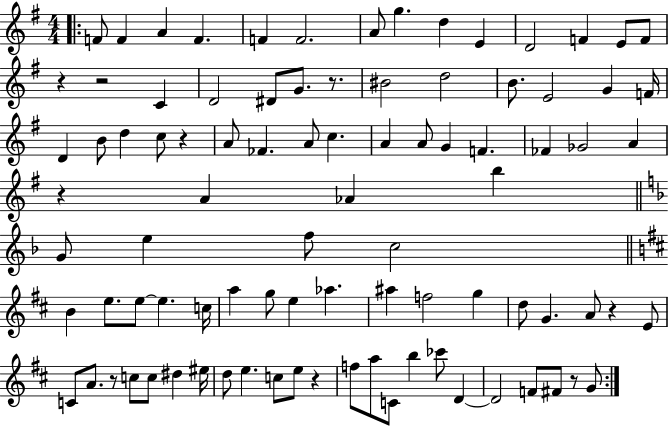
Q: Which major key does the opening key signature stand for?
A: G major